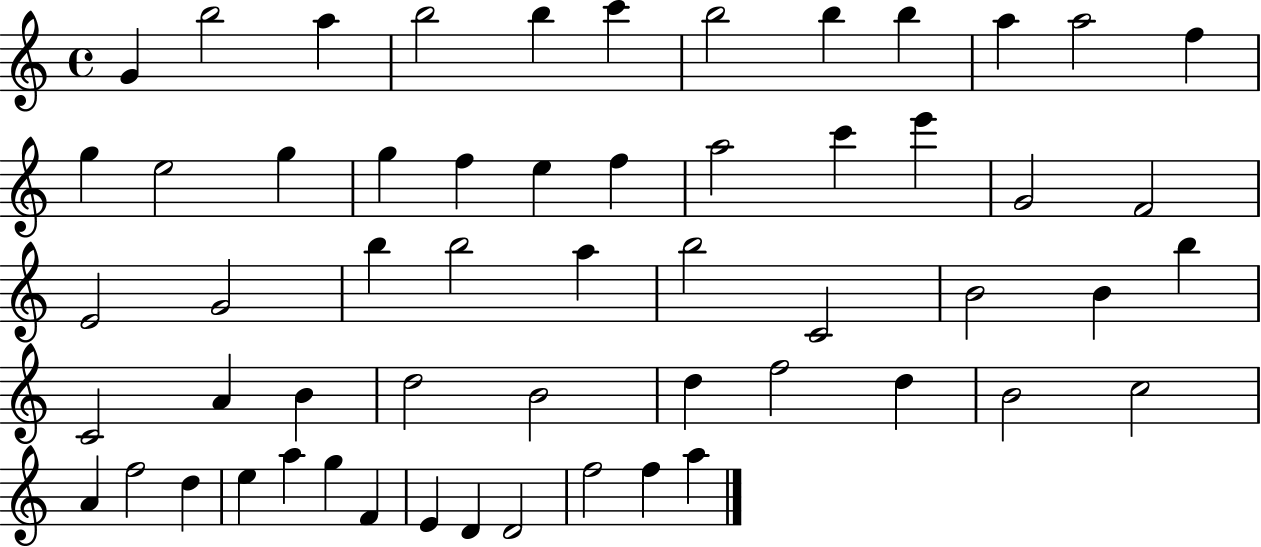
G4/q B5/h A5/q B5/h B5/q C6/q B5/h B5/q B5/q A5/q A5/h F5/q G5/q E5/h G5/q G5/q F5/q E5/q F5/q A5/h C6/q E6/q G4/h F4/h E4/h G4/h B5/q B5/h A5/q B5/h C4/h B4/h B4/q B5/q C4/h A4/q B4/q D5/h B4/h D5/q F5/h D5/q B4/h C5/h A4/q F5/h D5/q E5/q A5/q G5/q F4/q E4/q D4/q D4/h F5/h F5/q A5/q